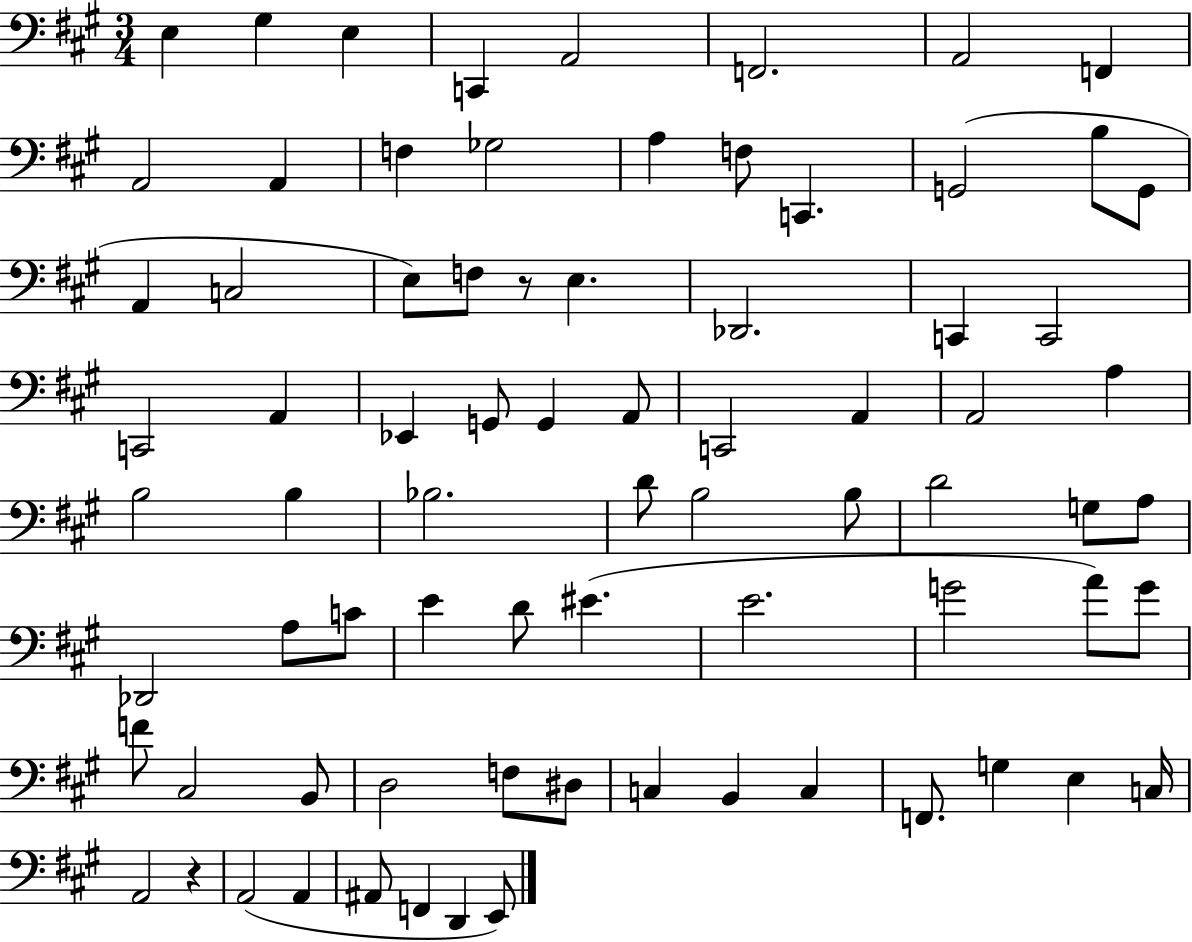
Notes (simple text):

E3/q G#3/q E3/q C2/q A2/h F2/h. A2/h F2/q A2/h A2/q F3/q Gb3/h A3/q F3/e C2/q. G2/h B3/e G2/e A2/q C3/h E3/e F3/e R/e E3/q. Db2/h. C2/q C2/h C2/h A2/q Eb2/q G2/e G2/q A2/e C2/h A2/q A2/h A3/q B3/h B3/q Bb3/h. D4/e B3/h B3/e D4/h G3/e A3/e Db2/h A3/e C4/e E4/q D4/e E#4/q. E4/h. G4/h A4/e G4/e F4/e C#3/h B2/e D3/h F3/e D#3/e C3/q B2/q C3/q F2/e. G3/q E3/q C3/s A2/h R/q A2/h A2/q A#2/e F2/q D2/q E2/e